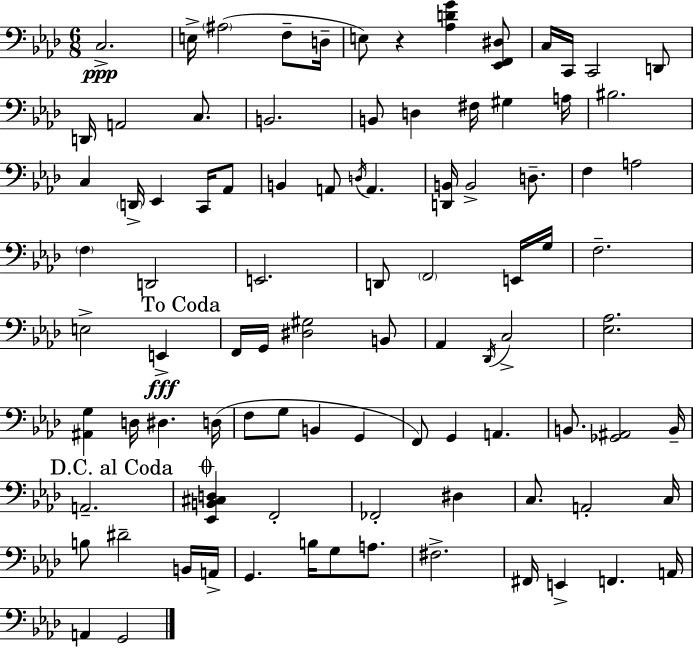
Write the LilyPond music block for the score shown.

{
  \clef bass
  \numericTimeSignature
  \time 6/8
  \key aes \major
  c2.->\ppp | e16-> \parenthesize ais2( f8-- d16-- | e8) r4 <aes d' g'>4 <ees, f, dis>8 | c16 c,16 c,2 d,8 | \break d,16 a,2 c8. | b,2. | b,8 d4 fis16 gis4 a16 | bis2. | \break c4 \parenthesize d,16-> ees,4 c,16 aes,8 | b,4 a,8 \acciaccatura { d16 } a,4. | <d, b,>16 b,2-> d8.-- | f4 a2 | \break \parenthesize f4 d,2 | e,2. | d,8 \parenthesize f,2 e,16 g16 | f2.-- | \break e2-> e,4->\fff | \once \override Score.RehearsalMark.break-visibility = #begin-of-line-invisible \once \override Score.RehearsalMark.self-alignment-X = #RIGHT \mark "To Coda" f,16 g,16 <dis gis>2 b,8 | aes,4 \acciaccatura { des,16 } c2-> | <ees aes>2. | \break <ais, g>4 d16 dis4. d16( | f8 g8 b,4 g,4 | f,8) g,4 a,4. | b,8. <ges, ais,>2 b,16-- | \break a,2.-- | \once \override Score.RehearsalMark.break-visibility = #begin-of-line-invisible \once \override Score.RehearsalMark.self-alignment-X = #RIGHT \mark "D.C. al Coda" <>^\markup { \musicglyph "scripts.coda" } <ees, b, cis d>4 f,2-. | fes,2-. dis4 | c8. a,2-. c16 | \break b8 dis'2-- b,16 a,16-> | g,4. b16 g8 a8. | fis2.-> | fis,16 e,4-> f,4. a,16 | \break a,4 g,2 | \bar "|."
}